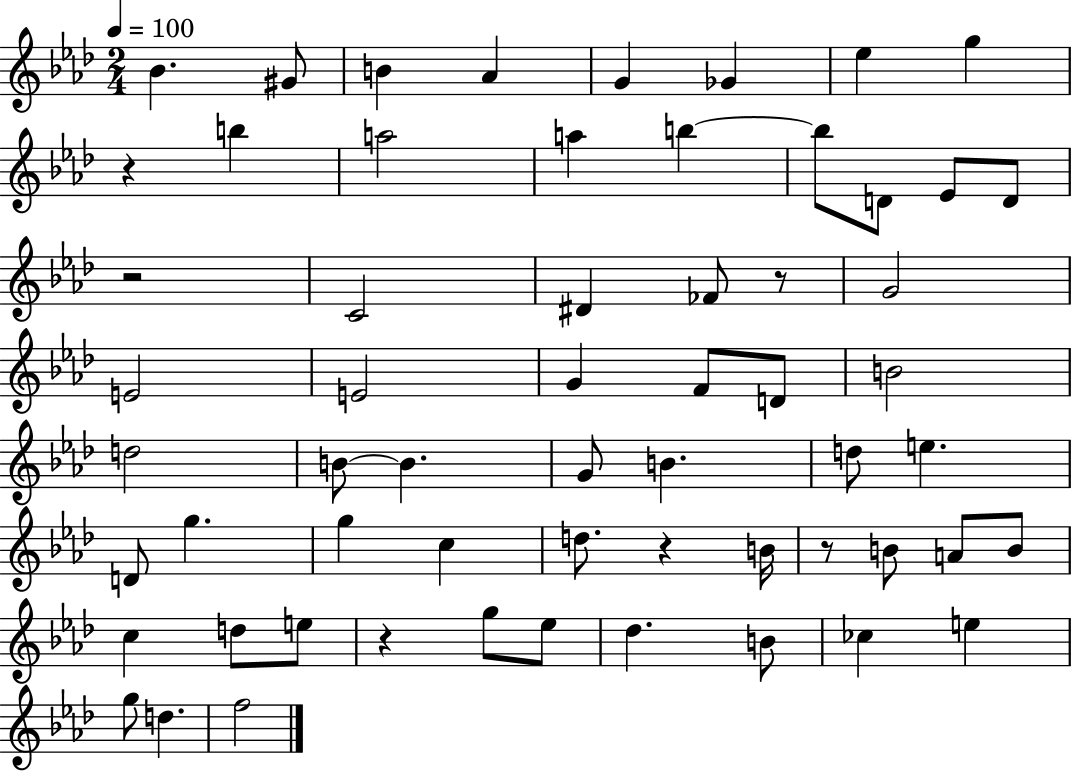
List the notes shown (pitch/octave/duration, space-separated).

Bb4/q. G#4/e B4/q Ab4/q G4/q Gb4/q Eb5/q G5/q R/q B5/q A5/h A5/q B5/q B5/e D4/e Eb4/e D4/e R/h C4/h D#4/q Fb4/e R/e G4/h E4/h E4/h G4/q F4/e D4/e B4/h D5/h B4/e B4/q. G4/e B4/q. D5/e E5/q. D4/e G5/q. G5/q C5/q D5/e. R/q B4/s R/e B4/e A4/e B4/e C5/q D5/e E5/e R/q G5/e Eb5/e Db5/q. B4/e Cb5/q E5/q G5/e D5/q. F5/h